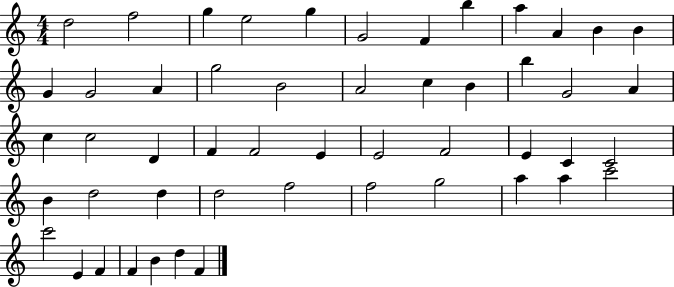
D5/h F5/h G5/q E5/h G5/q G4/h F4/q B5/q A5/q A4/q B4/q B4/q G4/q G4/h A4/q G5/h B4/h A4/h C5/q B4/q B5/q G4/h A4/q C5/q C5/h D4/q F4/q F4/h E4/q E4/h F4/h E4/q C4/q C4/h B4/q D5/h D5/q D5/h F5/h F5/h G5/h A5/q A5/q C6/h C6/h E4/q F4/q F4/q B4/q D5/q F4/q